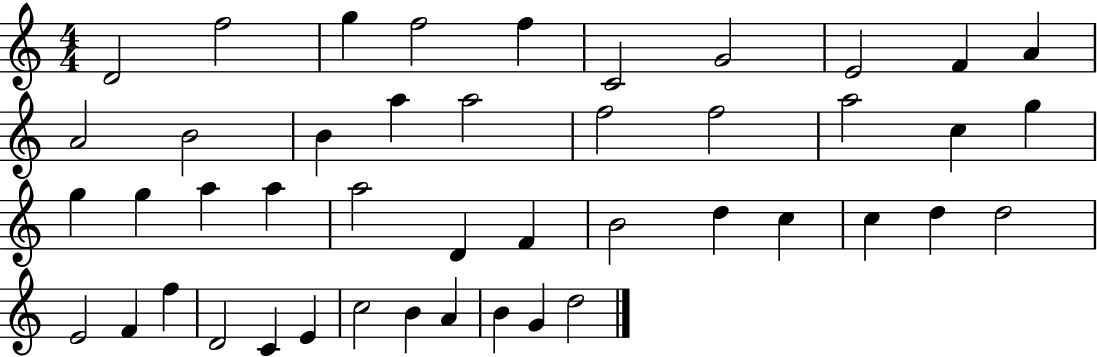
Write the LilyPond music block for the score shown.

{
  \clef treble
  \numericTimeSignature
  \time 4/4
  \key c \major
  d'2 f''2 | g''4 f''2 f''4 | c'2 g'2 | e'2 f'4 a'4 | \break a'2 b'2 | b'4 a''4 a''2 | f''2 f''2 | a''2 c''4 g''4 | \break g''4 g''4 a''4 a''4 | a''2 d'4 f'4 | b'2 d''4 c''4 | c''4 d''4 d''2 | \break e'2 f'4 f''4 | d'2 c'4 e'4 | c''2 b'4 a'4 | b'4 g'4 d''2 | \break \bar "|."
}